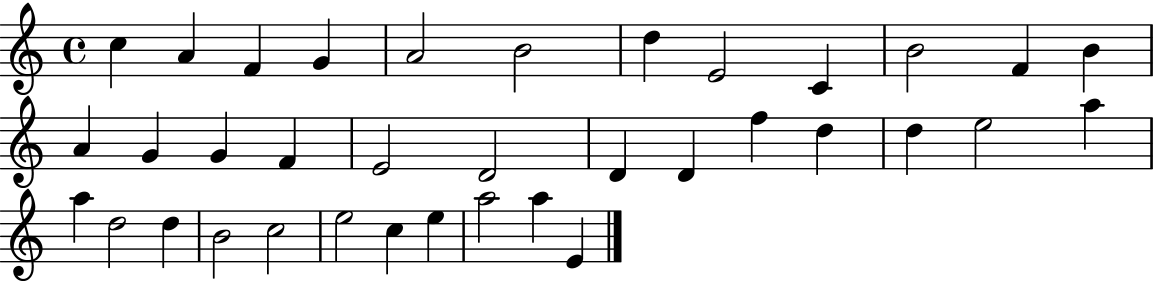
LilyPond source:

{
  \clef treble
  \time 4/4
  \defaultTimeSignature
  \key c \major
  c''4 a'4 f'4 g'4 | a'2 b'2 | d''4 e'2 c'4 | b'2 f'4 b'4 | \break a'4 g'4 g'4 f'4 | e'2 d'2 | d'4 d'4 f''4 d''4 | d''4 e''2 a''4 | \break a''4 d''2 d''4 | b'2 c''2 | e''2 c''4 e''4 | a''2 a''4 e'4 | \break \bar "|."
}